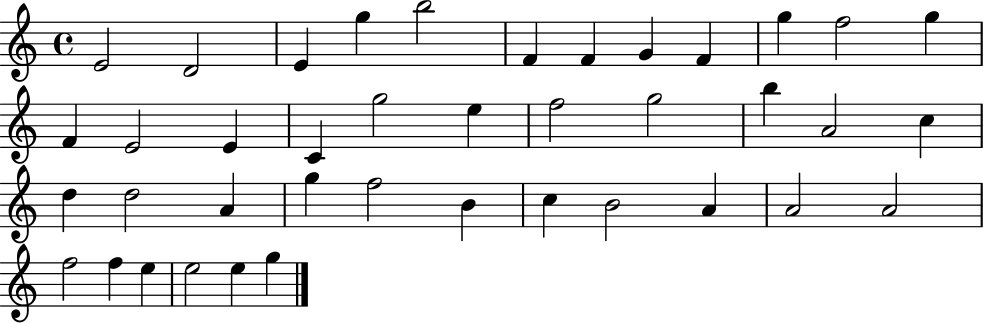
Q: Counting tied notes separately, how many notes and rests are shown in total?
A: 40